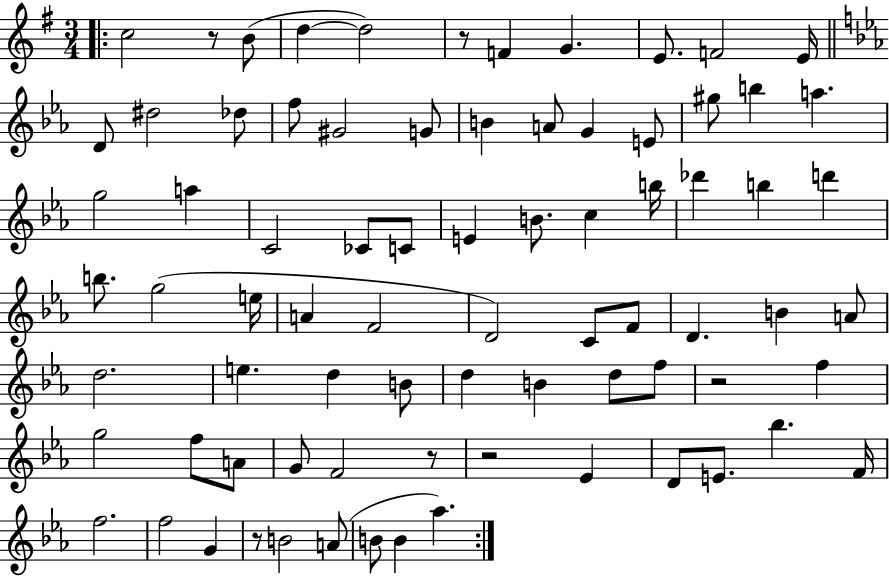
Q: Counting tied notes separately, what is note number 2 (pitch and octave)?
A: B4